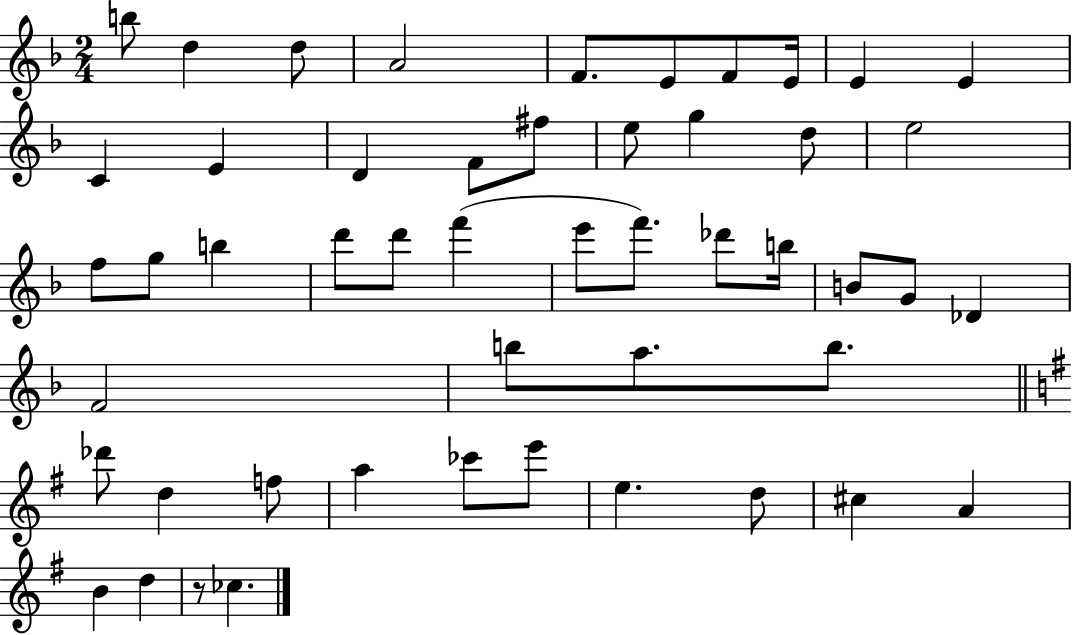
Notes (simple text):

B5/e D5/q D5/e A4/h F4/e. E4/e F4/e E4/s E4/q E4/q C4/q E4/q D4/q F4/e F#5/e E5/e G5/q D5/e E5/h F5/e G5/e B5/q D6/e D6/e F6/q E6/e F6/e. Db6/e B5/s B4/e G4/e Db4/q F4/h B5/e A5/e. B5/e. Db6/e D5/q F5/e A5/q Cb6/e E6/e E5/q. D5/e C#5/q A4/q B4/q D5/q R/e Cb5/q.